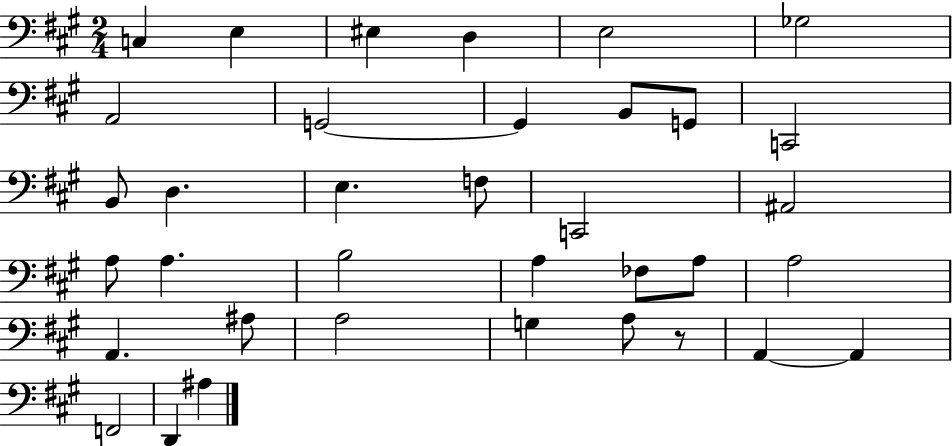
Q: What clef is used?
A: bass